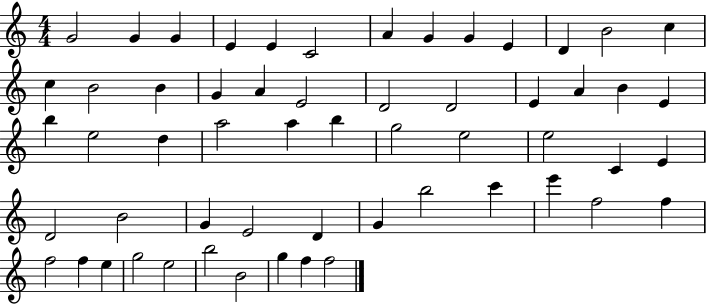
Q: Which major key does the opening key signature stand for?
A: C major